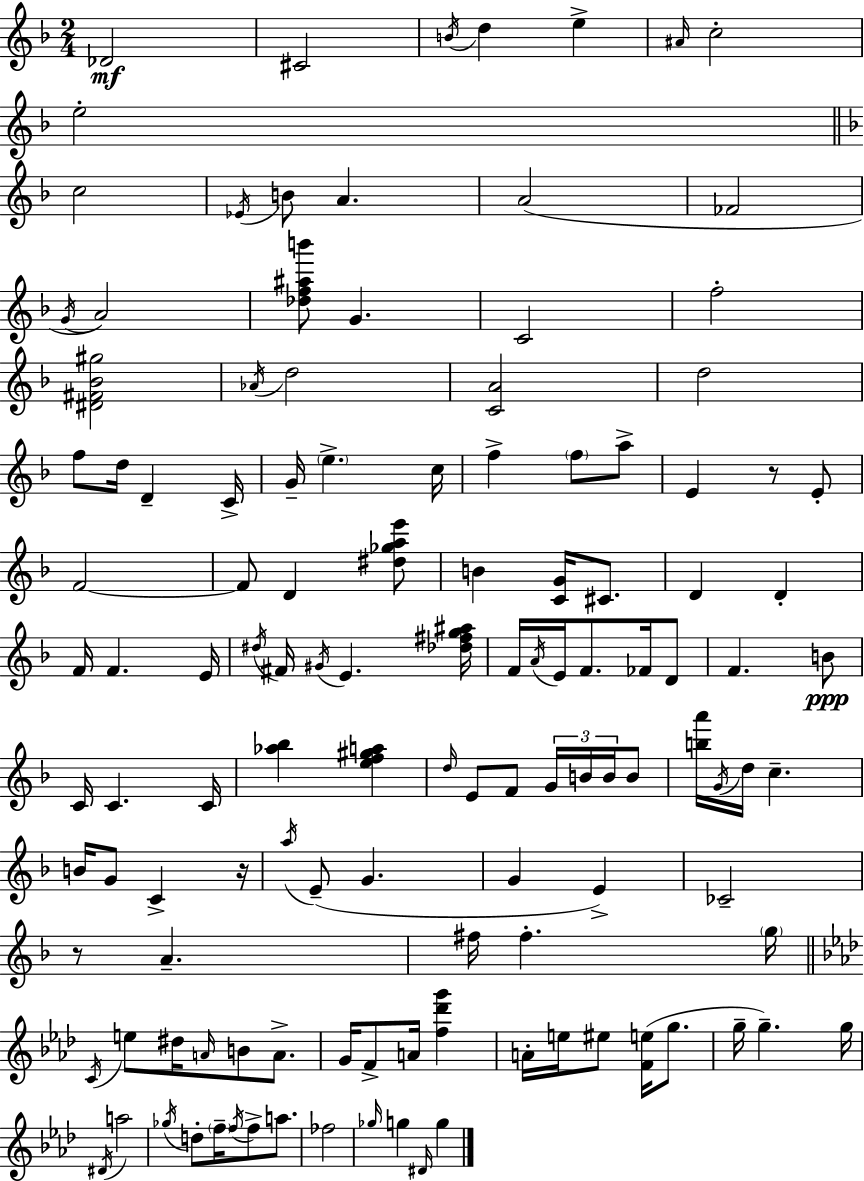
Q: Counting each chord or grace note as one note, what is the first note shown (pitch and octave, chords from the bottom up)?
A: Db4